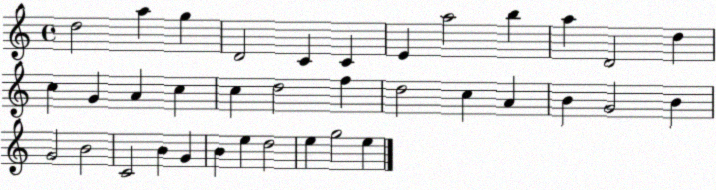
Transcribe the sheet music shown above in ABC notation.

X:1
T:
M:C
L:1/8
K:C
d4 a2 g2 | D4 C2 C2 | E2 a4 b2 | a2 D4 d2 |
c2 G2 A2 c2 | c2 d4 f2 | d4 c2 A2 | B2 G4 B2 |
G4 B4 | C4 B2 G2 | B2 e2 d4 | e2 g4 e2 |]